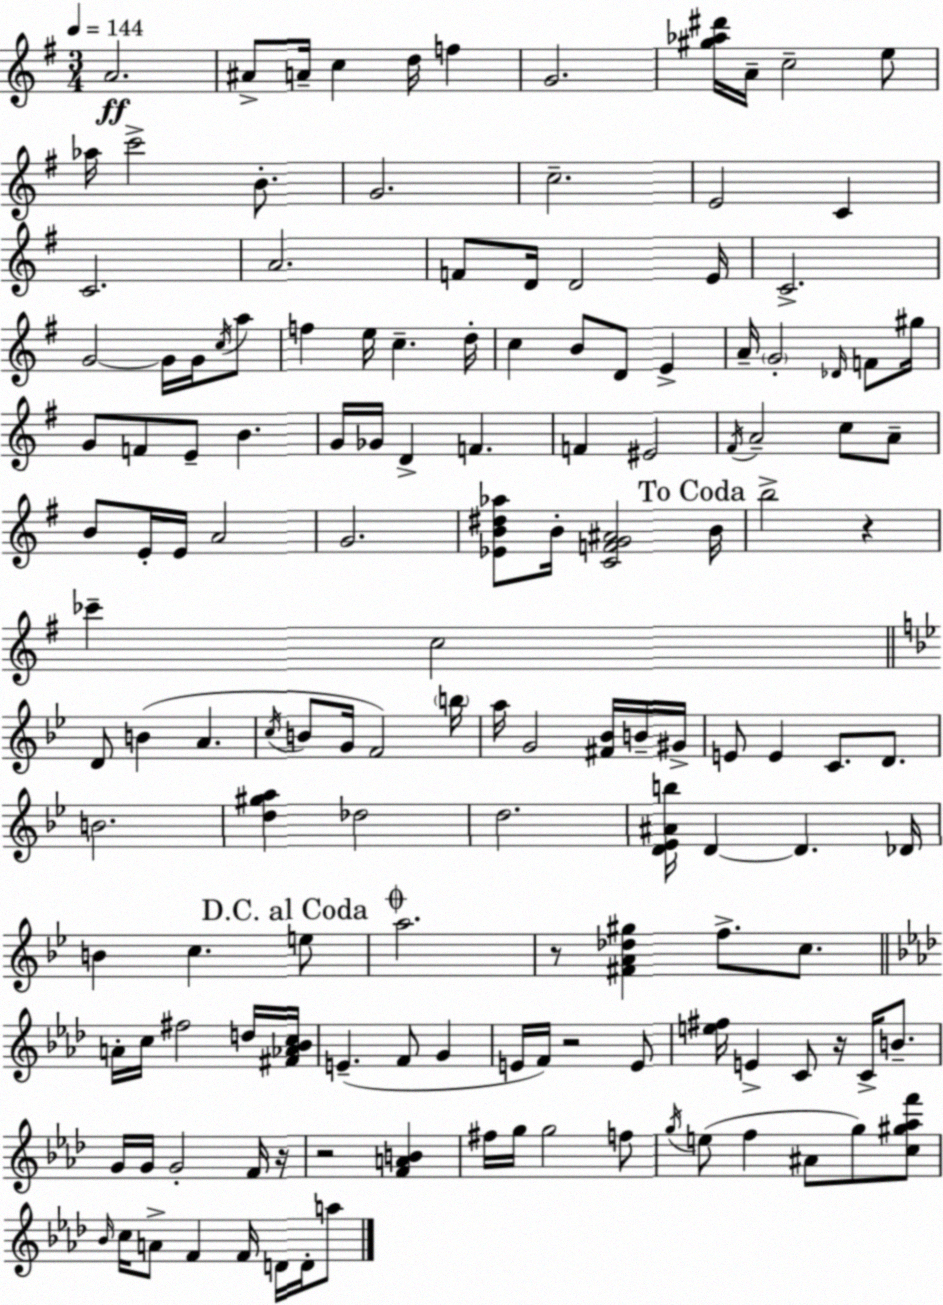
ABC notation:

X:1
T:
M:3/4
L:1/8
Q:1/4=144
K:G
!ff!A6 | !accent!^A !tenuto!=A/2 c2 d/2 =f2 | G6 | [^g_a^d']/2 !tenuto!=A/2 !tenuto!c4 e |
_a/2 !accent!c'4 .B3/2 | G6 | !tenuto!c6 | E4 C2 |
C6 | A6 | =F D/2 D4 E/2 | !accent!C6 |
G4- G/2 G/2 {/c/2} a | =f2 e/2 !tenuto!c3 .d/2 | c2 B D !accent!E2 | !tenuto!A/2 .G4 {_D/2} =F ^g/2 |
G =F !tenuto!E B3 | G/2 _G/2 !accent!D2 =F3 | =F2 ^E4 | {/F/2} !tenuto!A4 c !tenuto!A |
B .E/2 E/2 A4 | G6 | [_EB^d_a] .B/2 [C=FG^A]4 B/2 "^To Coda"| !accent!b4 z2 |
!tenuto!_c'2 =c4 ||
K:Bb
D (=B2 A3 | {/c/2} =B G/2 F4) =b/2 | a/2 G4 [^FB]/2 !tenuto!=B/2 !accent!^G/2 | =E =E2 C3/2 D3/2 |
=B6 | [d^ga]2 _d4 | d6 | [DE^A=b]/2 D2- D3 _D/2 |
=B2 c3 =e "^D.C. al Coda"| !coda!a6 | z [^FA_d^g]2 !accent!=f3/2 c3/2 ||
K:Fm
.=A/2 c/2 ^f4 =d/2 [^F_ABc]/2 | (!tenuto!=E3 F G2 | =E/2 F/2) z4 =E | [=e^f]/2 !accent!=E2 C z/2 !accent!C/2 !tenuto!=B3/2 |
G/2 G/2 .G4 F/2 z/2 | z4 [F=A=B]2 | ^f/2 g/2 g4 =f | {/g/2} (=e f2 ^A g) [c^g_af'] |
{B/2} c/2 !accent!=A F2 F/2 =D/2 .=D/2 =a |]